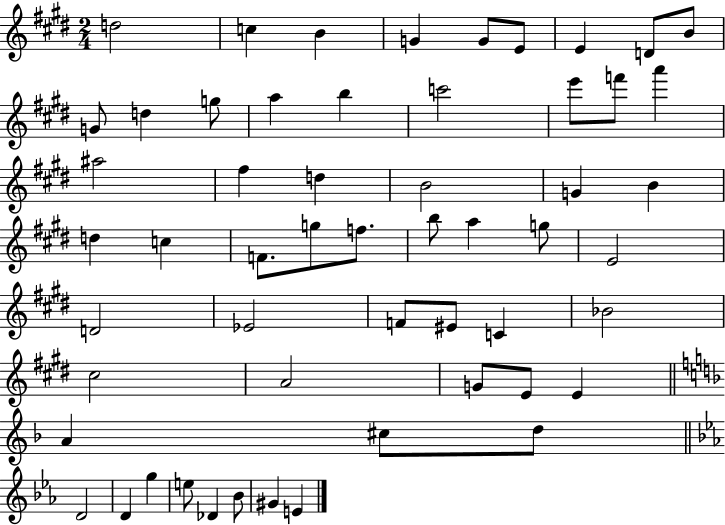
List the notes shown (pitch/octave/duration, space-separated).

D5/h C5/q B4/q G4/q G4/e E4/e E4/q D4/e B4/e G4/e D5/q G5/e A5/q B5/q C6/h E6/e F6/e A6/q A#5/h F#5/q D5/q B4/h G4/q B4/q D5/q C5/q F4/e. G5/e F5/e. B5/e A5/q G5/e E4/h D4/h Eb4/h F4/e E#4/e C4/q Bb4/h C#5/h A4/h G4/e E4/e E4/q A4/q C#5/e D5/e D4/h D4/q G5/q E5/e Db4/q Bb4/e G#4/q E4/q